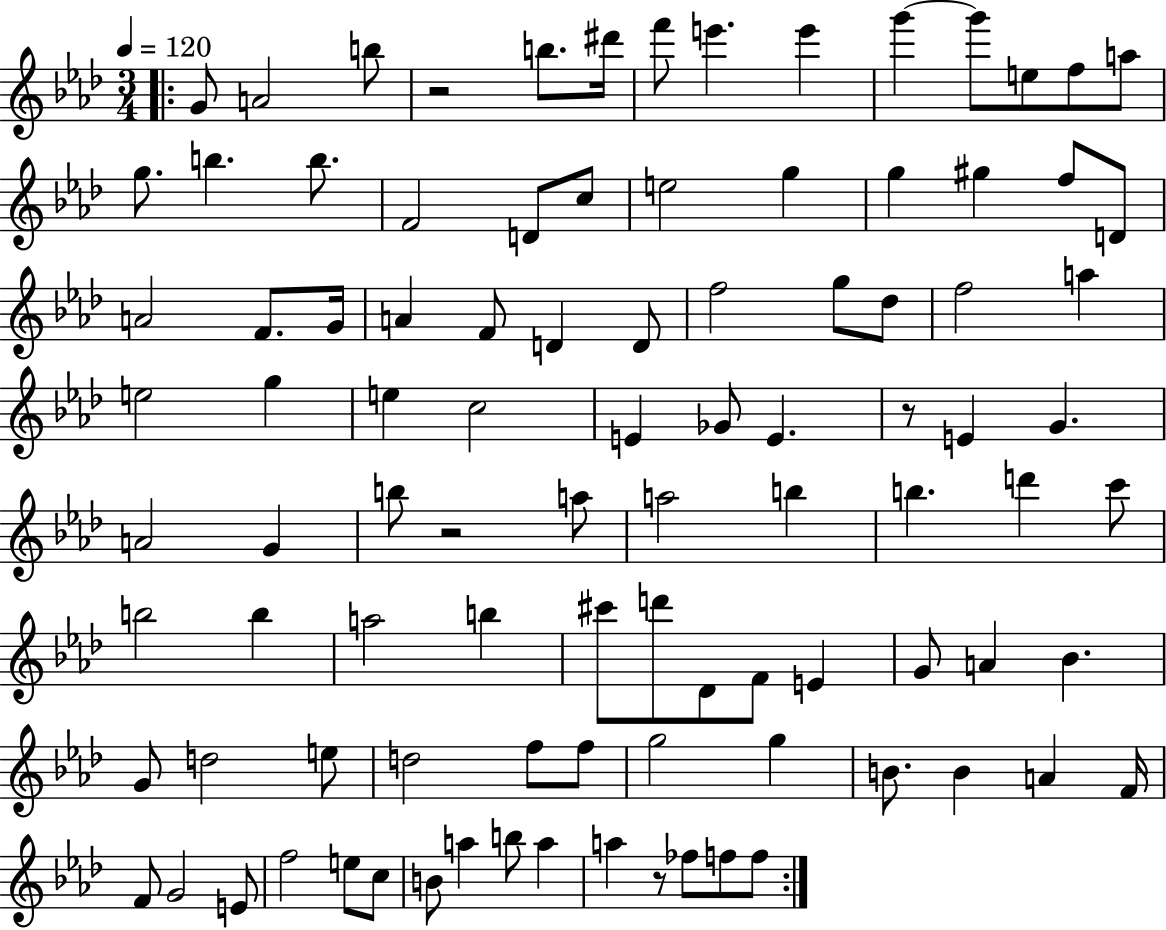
{
  \clef treble
  \numericTimeSignature
  \time 3/4
  \key aes \major
  \tempo 4 = 120
  \repeat volta 2 { \bar ".|:" g'8 a'2 b''8 | r2 b''8. dis'''16 | f'''8 e'''4. e'''4 | g'''4~ g'''8 e''8 f''8 a''8 | \break g''8. b''4. b''8. | f'2 d'8 c''8 | e''2 g''4 | g''4 gis''4 f''8 d'8 | \break a'2 f'8. g'16 | a'4 f'8 d'4 d'8 | f''2 g''8 des''8 | f''2 a''4 | \break e''2 g''4 | e''4 c''2 | e'4 ges'8 e'4. | r8 e'4 g'4. | \break a'2 g'4 | b''8 r2 a''8 | a''2 b''4 | b''4. d'''4 c'''8 | \break b''2 b''4 | a''2 b''4 | cis'''8 d'''8 des'8 f'8 e'4 | g'8 a'4 bes'4. | \break g'8 d''2 e''8 | d''2 f''8 f''8 | g''2 g''4 | b'8. b'4 a'4 f'16 | \break f'8 g'2 e'8 | f''2 e''8 c''8 | b'8 a''4 b''8 a''4 | a''4 r8 fes''8 f''8 f''8 | \break }
}